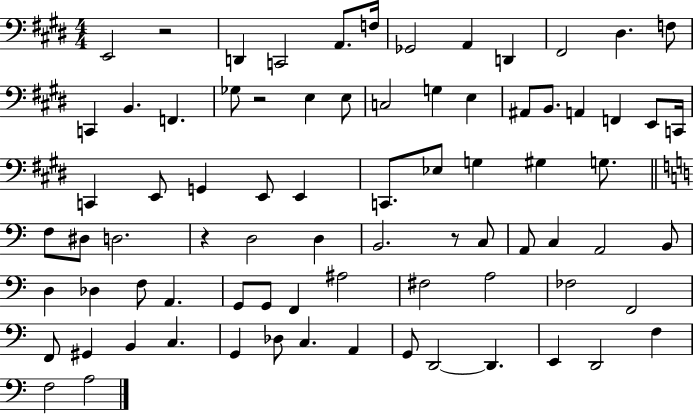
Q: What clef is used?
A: bass